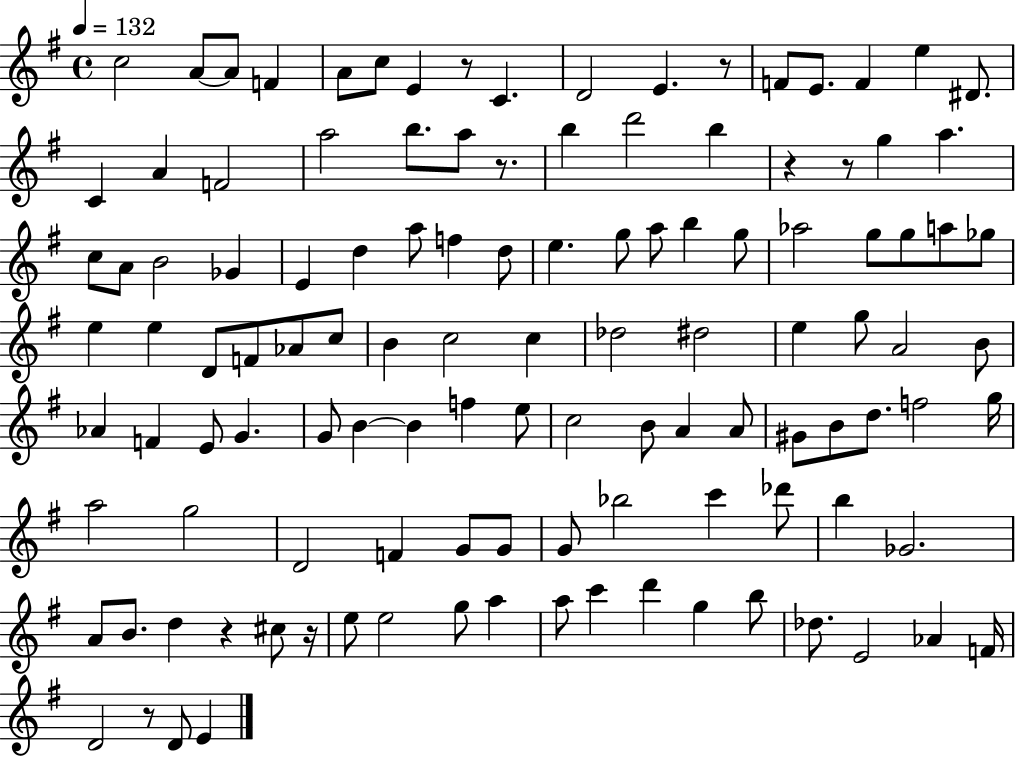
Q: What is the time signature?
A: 4/4